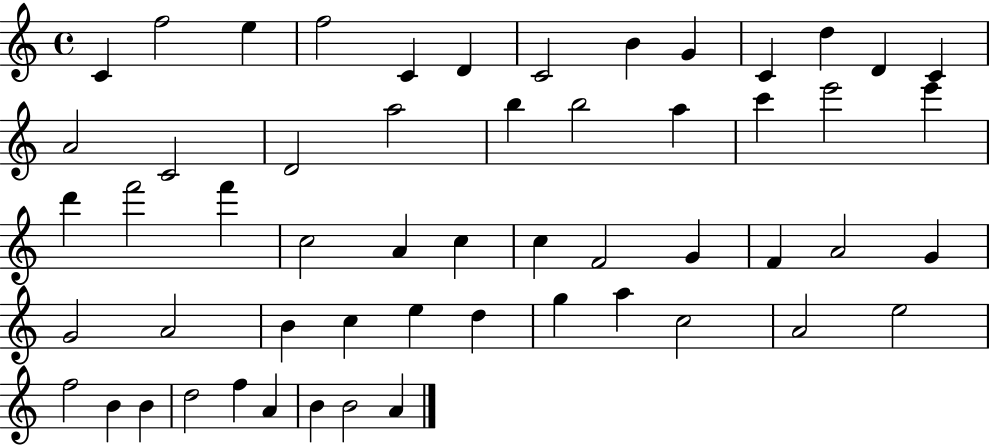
{
  \clef treble
  \time 4/4
  \defaultTimeSignature
  \key c \major
  c'4 f''2 e''4 | f''2 c'4 d'4 | c'2 b'4 g'4 | c'4 d''4 d'4 c'4 | \break a'2 c'2 | d'2 a''2 | b''4 b''2 a''4 | c'''4 e'''2 e'''4 | \break d'''4 f'''2 f'''4 | c''2 a'4 c''4 | c''4 f'2 g'4 | f'4 a'2 g'4 | \break g'2 a'2 | b'4 c''4 e''4 d''4 | g''4 a''4 c''2 | a'2 e''2 | \break f''2 b'4 b'4 | d''2 f''4 a'4 | b'4 b'2 a'4 | \bar "|."
}